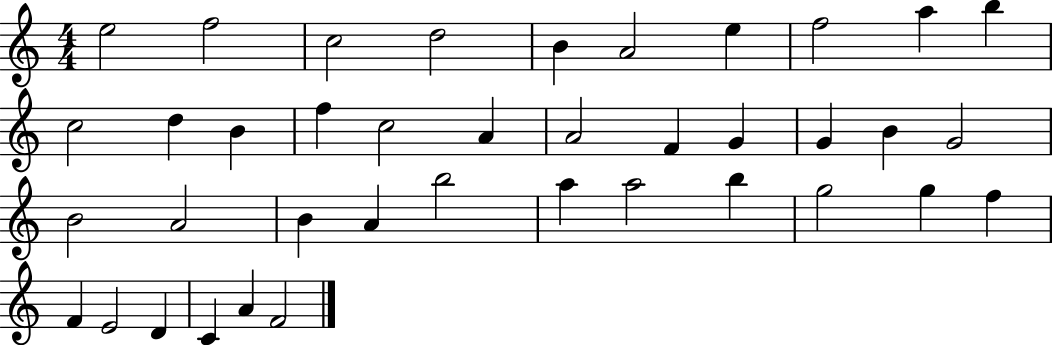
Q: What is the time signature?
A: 4/4